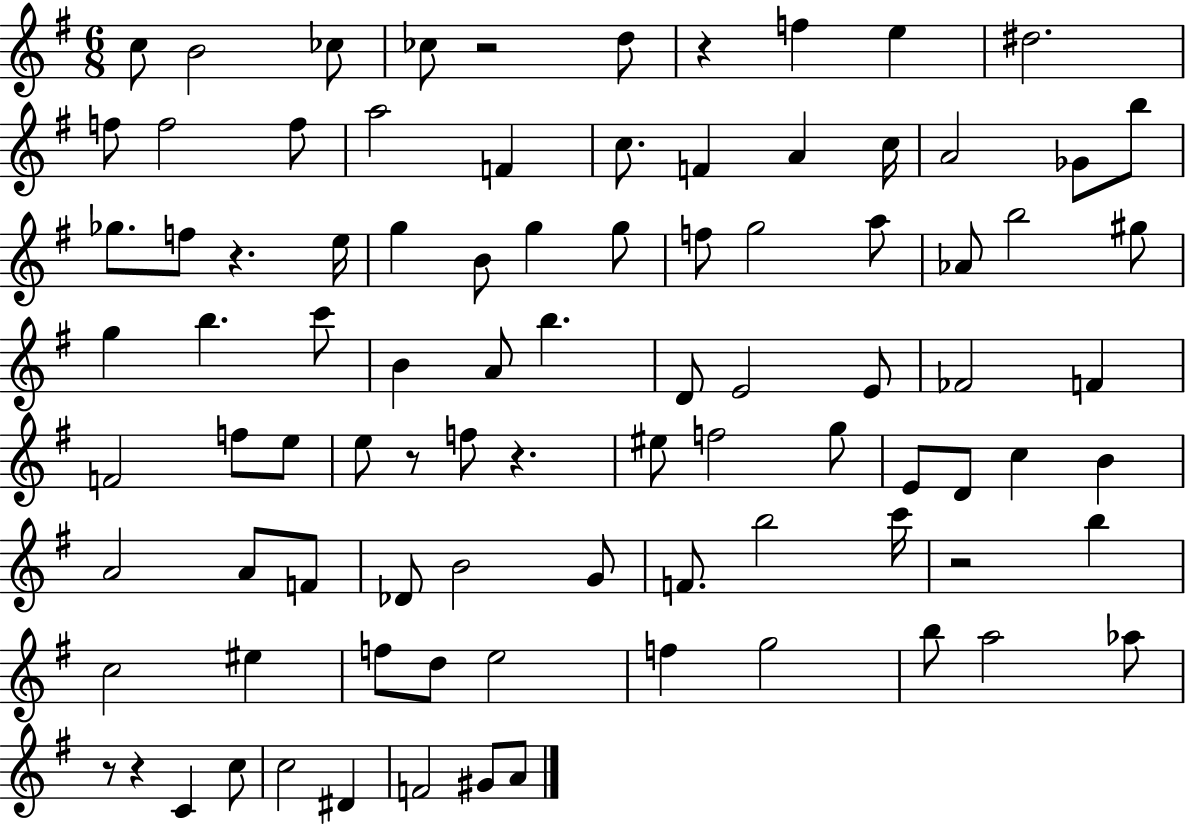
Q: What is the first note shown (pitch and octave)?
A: C5